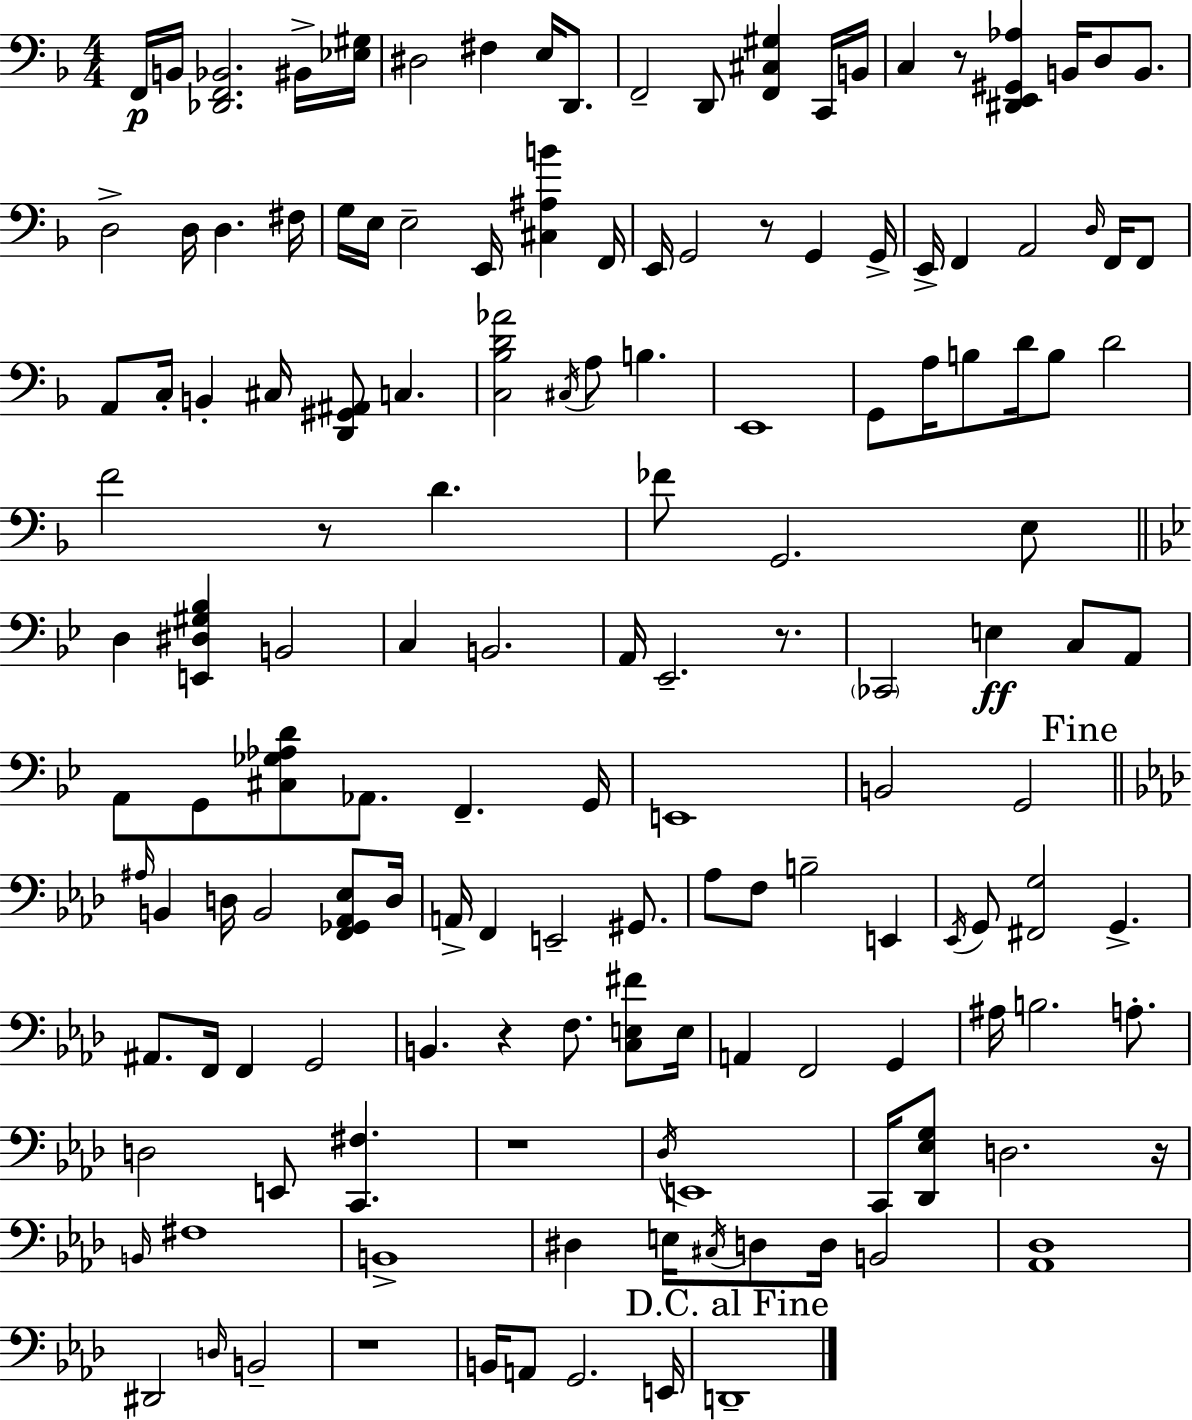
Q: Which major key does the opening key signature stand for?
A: F major